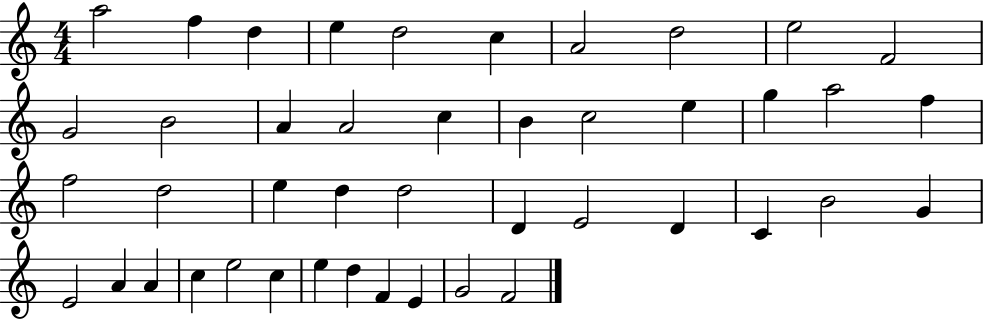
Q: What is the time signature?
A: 4/4